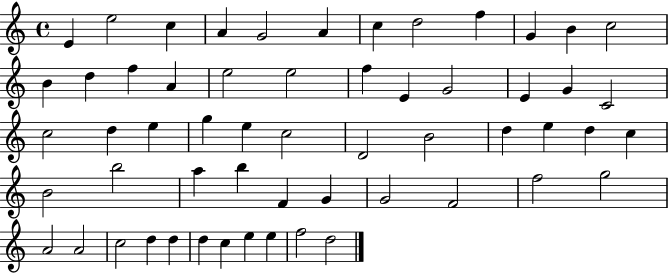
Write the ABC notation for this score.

X:1
T:
M:C
L:1/8
K:C
E2 e4 c2 | A2 G4 A2 | c2 d4 f2 | G2 B2 c4 |
B2 d2 f2 A2 | e4 e4 | f2 E2 G4 | E2 G2 C4 |
c4 d2 e2 | g2 e2 c4 | D4 B4 | d2 e2 d2 c2 |
B4 b4 | a2 b2 F2 G2 | G4 F4 | f4 g4 |
A4 A4 | c4 d2 d2 | d2 c2 e2 e2 | f4 d4 |]